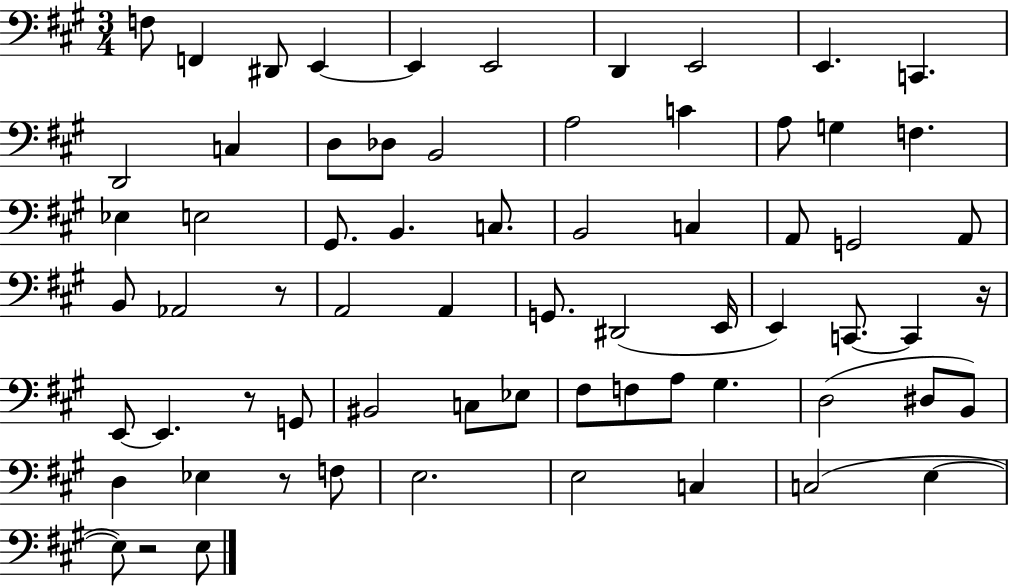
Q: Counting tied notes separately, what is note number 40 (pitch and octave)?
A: C2